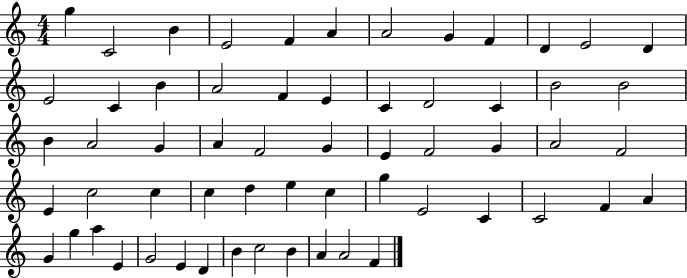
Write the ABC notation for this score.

X:1
T:
M:4/4
L:1/8
K:C
g2 C4 B2 | E4 F2 A2 | A4 G2 F2 | D2 E4 D2 |
E4 C2 B2 | A4 F2 E2 | C2 D4 C2 | B4 B4 |
B2 A4 G2 | A2 F4 G2 | E2 F4 G2 | A4 F4 |
E2 c4 c2 | c2 d2 e2 c2 | g2 E4 C2 | C4 F2 A2 |
G2 g2 a2 E2 | G4 E2 D2 | B2 c4 B2 | A2 A4 F2 |]